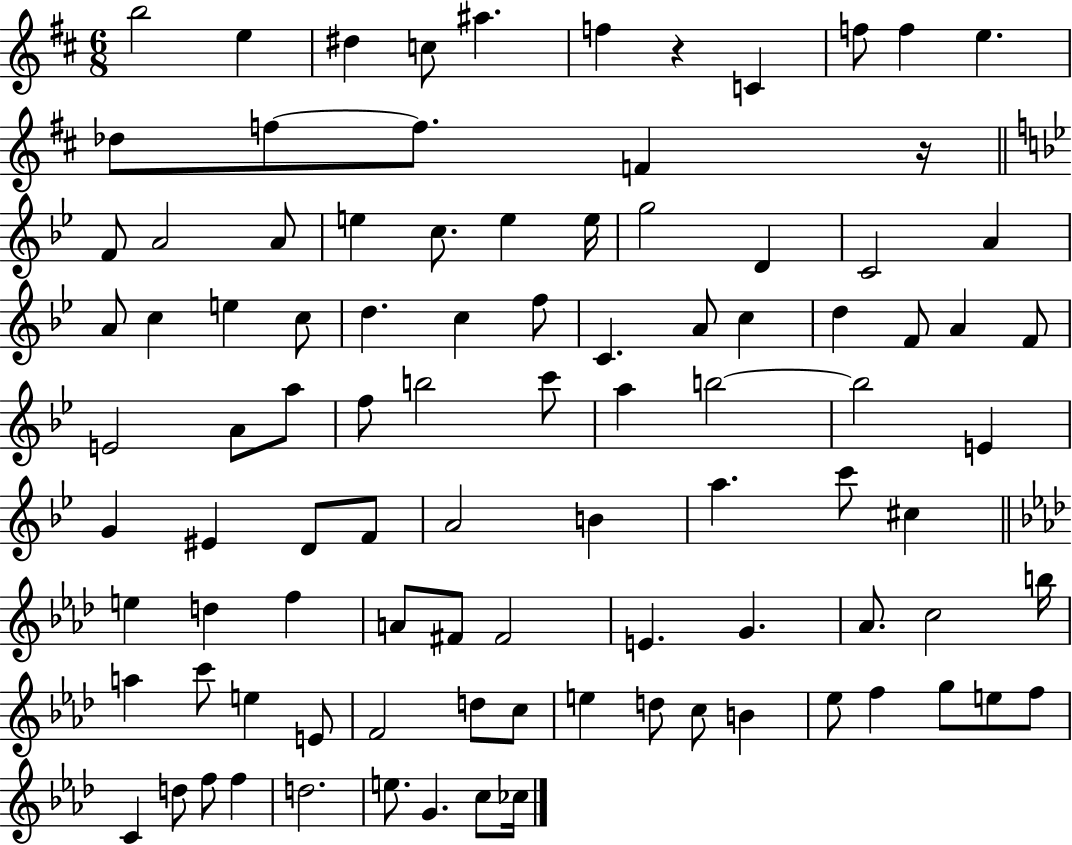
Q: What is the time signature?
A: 6/8